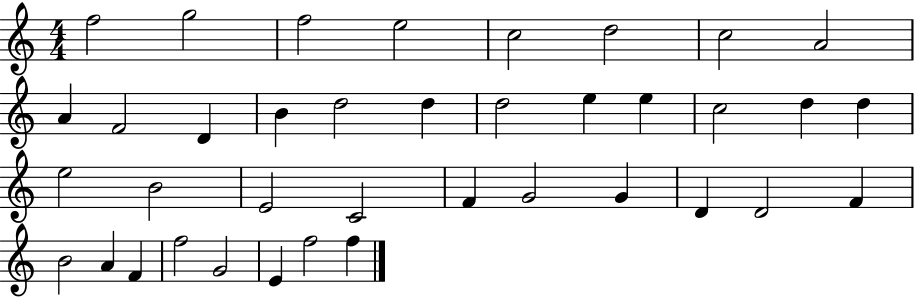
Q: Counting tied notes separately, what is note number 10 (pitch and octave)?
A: F4